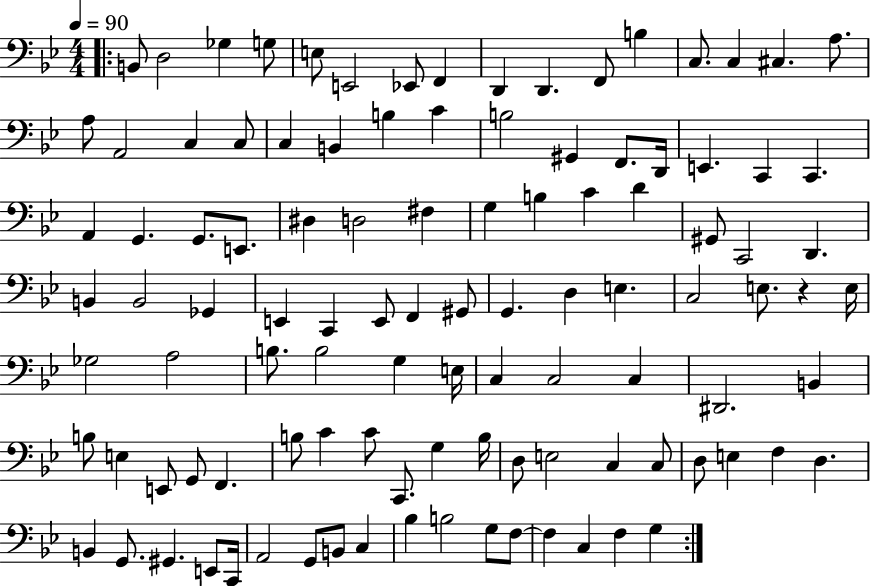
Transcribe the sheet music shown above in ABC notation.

X:1
T:
M:4/4
L:1/8
Q:1/4=90
K:Bb clef=bass
|: =B,, D,4 _G,2 =G, | =E, =E,,4 _E,, F,,2 | D,,2 D,,3 F,, =B,2 | C,3/2 C,2 ^C,3 A,3/2 |
A, A,,4 C,2 C, | C,2 =B,,2 =B,2 C2 | =B,4 ^G,,2 F,,3/2 D,,/2 | =E,,3 C,,2 C,,3 |
A,,2 G,,3 G,,3/2 =E,,3/2 | ^D,2 =D,4 ^F,2 | G,2 =B,2 C2 D2 | ^G,, C,,4 D,,3 |
=B,,2 =B,,4 _G,,2 | =E,,2 C,,2 =E,, F,,2 ^G,, | G,,3 D,2 =E,3 | C,4 =E,3/2 z2 =E,/2 |
_G,4 A,4 | =B,3/2 =B,4 G,2 =E,/2 | C,2 C,4 C,2 | ^D,,6 =B,,2 |
=B, =E,2 =E,, G,, F,,3 | =B, C2 C C,,3/2 G,2 =B,/2 | D, =E,4 C,2 C, | D, =E,2 F,2 D,3 |
=B,,2 G,,3/2 ^G,,3 =E,, C,,/2 | A,,4 G,, =B,, C,2 | B,2 =B,4 G, F,- | F,2 C,2 F,2 G,2 :|